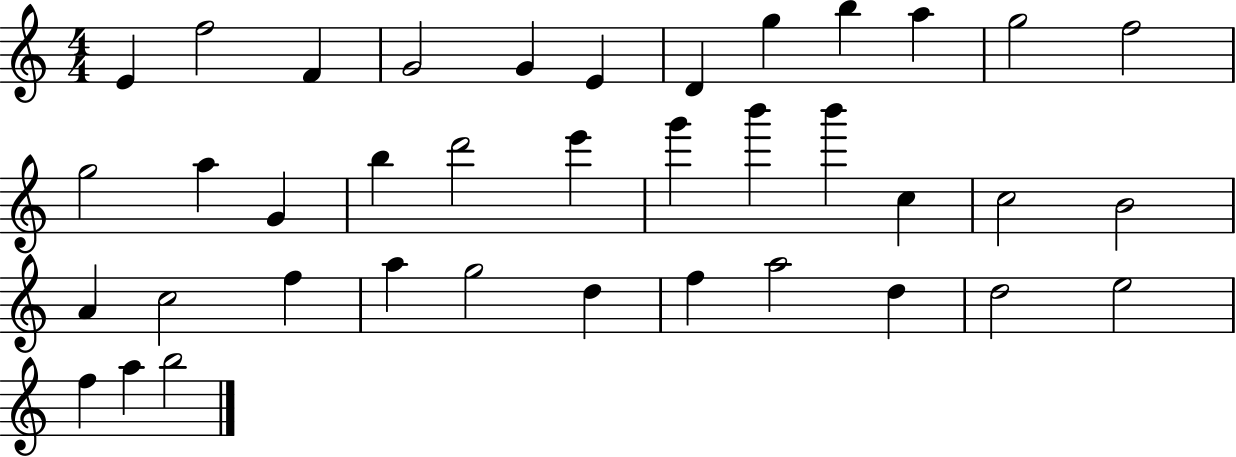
E4/q F5/h F4/q G4/h G4/q E4/q D4/q G5/q B5/q A5/q G5/h F5/h G5/h A5/q G4/q B5/q D6/h E6/q G6/q B6/q B6/q C5/q C5/h B4/h A4/q C5/h F5/q A5/q G5/h D5/q F5/q A5/h D5/q D5/h E5/h F5/q A5/q B5/h